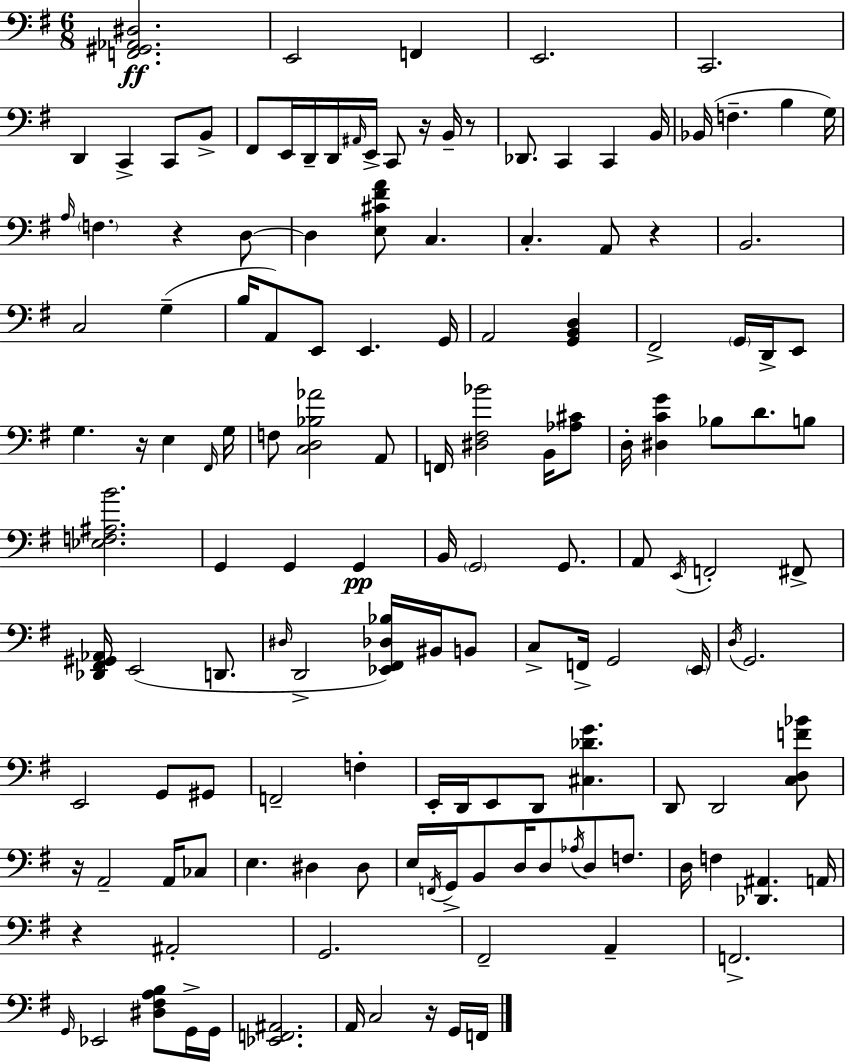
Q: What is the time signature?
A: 6/8